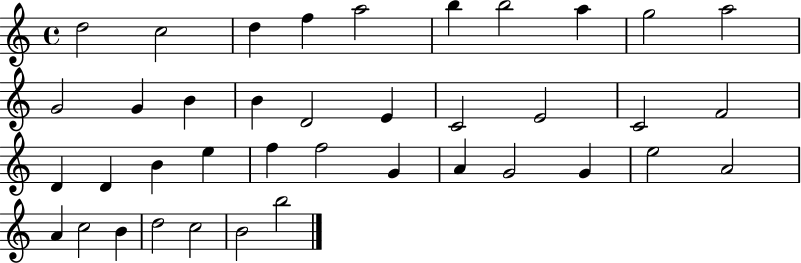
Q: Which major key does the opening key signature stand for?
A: C major